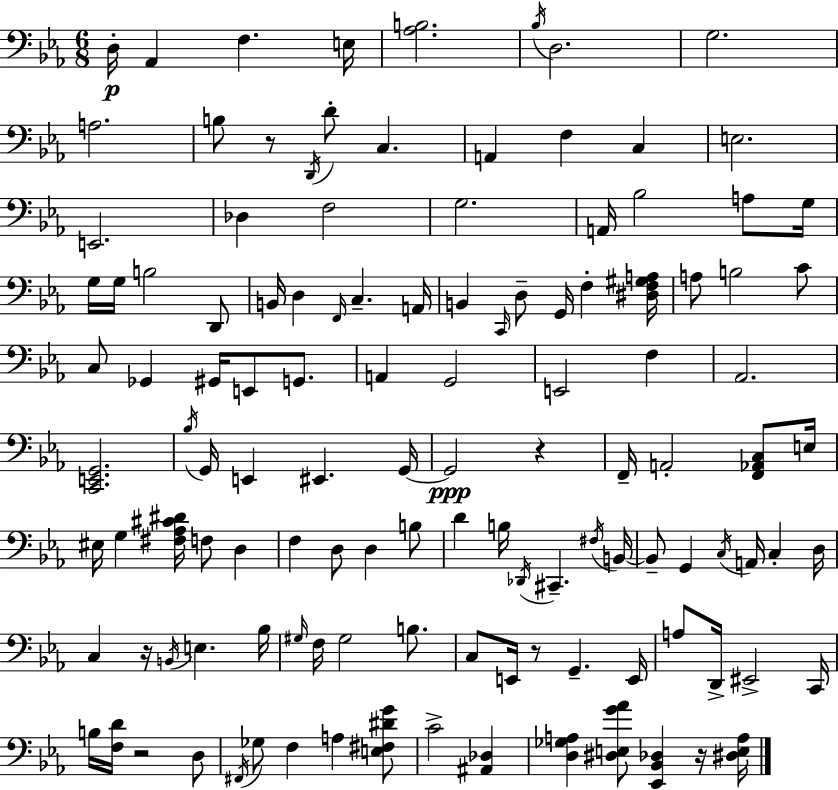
D3/s Ab2/q F3/q. E3/s [Ab3,B3]/h. {Bb3/s} D3/h. G3/h. A3/h. B3/e R/e {D2/s} D4/e C3/q. A2/q F3/q C3/q E3/h. E2/h. Db3/q F3/h G3/h. A2/s Bb3/h A3/e G3/s G3/s G3/s B3/h D2/e B2/s D3/q {F2/s} C3/q. A2/s B2/q {C2/s} D3/e G2/s F3/q [D#3,F3,G#3,A3]/s A3/e B3/h C4/e C3/e Gb2/q G#2/s E2/e G2/e. A2/q G2/h E2/h F3/q Ab2/h. [C2,E2,G2]/h. {Bb3/s} G2/s E2/q E#2/q. G2/s G2/h R/q F2/s A2/h [F2,Ab2,C3]/e E3/s E#3/s G3/q [F#3,Ab3,C#4,D#4]/s F3/e D3/q F3/q D3/e D3/q B3/e D4/q B3/s {Db2/s} C#2/q. {F#3/s} B2/s B2/e G2/q {C3/s} A2/s C3/q D3/s C3/q R/s {B2/s} E3/q. Bb3/s {G#3/s} F3/s G#3/h B3/e. C3/e E2/s R/e G2/q. E2/s A3/e D2/s E#2/h C2/s B3/s [F3,D4]/s R/h D3/e {F#2/s} Gb3/e F3/q A3/q [E3,F#3,D#4,G4]/e C4/h [A#2,Db3]/q [D3,Gb3,A3]/q [D#3,E3,G4,Ab4]/e [Eb2,Bb2,Db3]/q R/s [D#3,E3,A3]/s